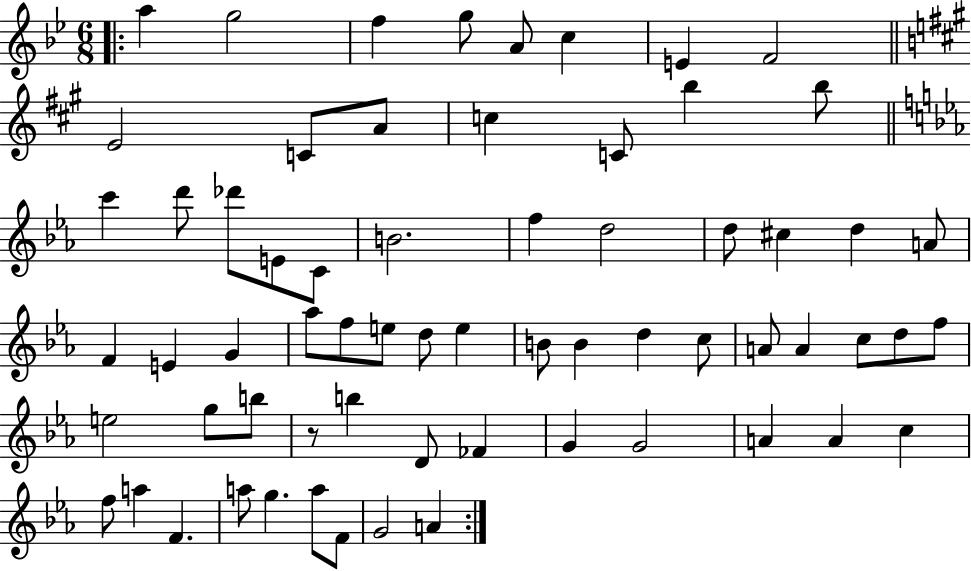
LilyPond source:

{
  \clef treble
  \numericTimeSignature
  \time 6/8
  \key bes \major
  \repeat volta 2 { \bar ".|:" a''4 g''2 | f''4 g''8 a'8 c''4 | e'4 f'2 | \bar "||" \break \key a \major e'2 c'8 a'8 | c''4 c'8 b''4 b''8 | \bar "||" \break \key ees \major c'''4 d'''8 des'''8 e'8 c'8 | b'2. | f''4 d''2 | d''8 cis''4 d''4 a'8 | \break f'4 e'4 g'4 | aes''8 f''8 e''8 d''8 e''4 | b'8 b'4 d''4 c''8 | a'8 a'4 c''8 d''8 f''8 | \break e''2 g''8 b''8 | r8 b''4 d'8 fes'4 | g'4 g'2 | a'4 a'4 c''4 | \break f''8 a''4 f'4. | a''8 g''4. a''8 f'8 | g'2 a'4 | }
}